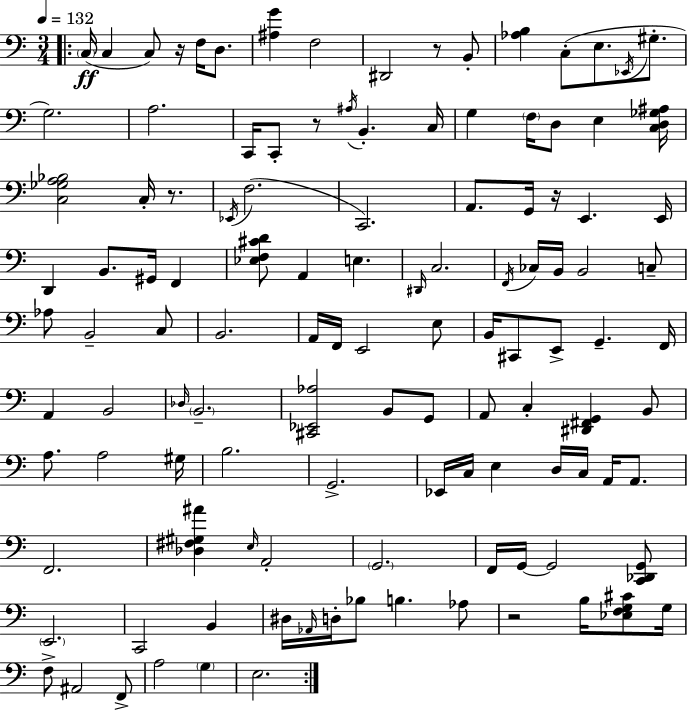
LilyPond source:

{
  \clef bass
  \numericTimeSignature
  \time 3/4
  \key c \major
  \tempo 4 = 132
  \repeat volta 2 { \bar ".|:" \parenthesize c16(\ff c4 c8) r16 f16 d8. | <ais g'>4 f2 | dis,2 r8 b,8-. | <aes b>4 c8-.( e8. \acciaccatura { ees,16 } gis8.-. | \break g2.) | a2. | c,16 c,8-. r8 \acciaccatura { ais16 } b,4.-. c16 | g4 \parenthesize f16 d8 e4 <c d ges ais>16 | \break <c ges a bes>2 c16-. r8. | \acciaccatura { ees,16 }( f2. | c,2.) | a,8. g,16 r16 e,4. e,16 | \break d,4 b,8. gis,16 f,4 | <ees f cis' d'>8 a,4 e4. | \grace { dis,16 } c2. | \acciaccatura { f,16 } ces16 b,16 b,2 c8-- | \break aes8 b,2-- c8 | b,2. | a,16 f,16 e,2 e8 | b,16 cis,8 e,8-> g,4.-- f,16 | \break a,4 b,2 | \grace { des16 } \parenthesize b,2.-- | <cis, ees, aes>2 b,8 g,8 | a,8 c4-. <dis, fis, g,>4 b,8 | \break a8. a2 gis16 | b2. | g,2.-> | ees,16 c16 e4 d16 c16 a,16 a,8. | \break f,2. | <des fis gis ais'>4 \grace { e16 } a,2-. | \parenthesize g,2. | f,16 g,16~ g,2 <c, des, g,>8 | \break \parenthesize e,2. | c,2 b,4 | dis16 \grace { aes,16 } d16-. bes8 b4. aes8 | r2 b16 <ees f g cis'>8 g16 | \break f8-> ais,2 f,8-> | a2 \parenthesize g4 | e2. | }
}